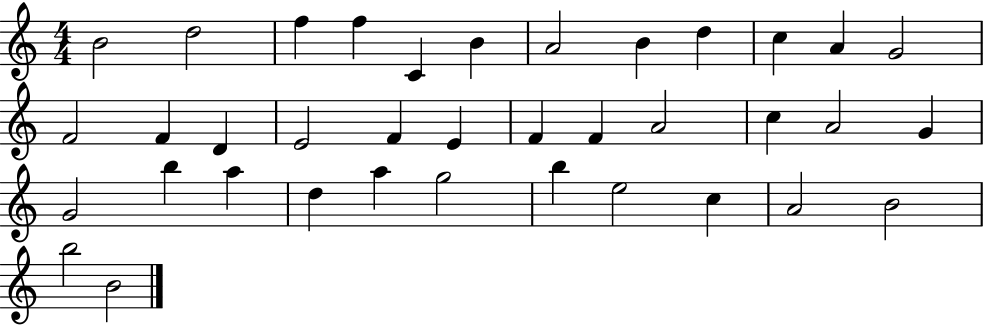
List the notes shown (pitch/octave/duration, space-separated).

B4/h D5/h F5/q F5/q C4/q B4/q A4/h B4/q D5/q C5/q A4/q G4/h F4/h F4/q D4/q E4/h F4/q E4/q F4/q F4/q A4/h C5/q A4/h G4/q G4/h B5/q A5/q D5/q A5/q G5/h B5/q E5/h C5/q A4/h B4/h B5/h B4/h